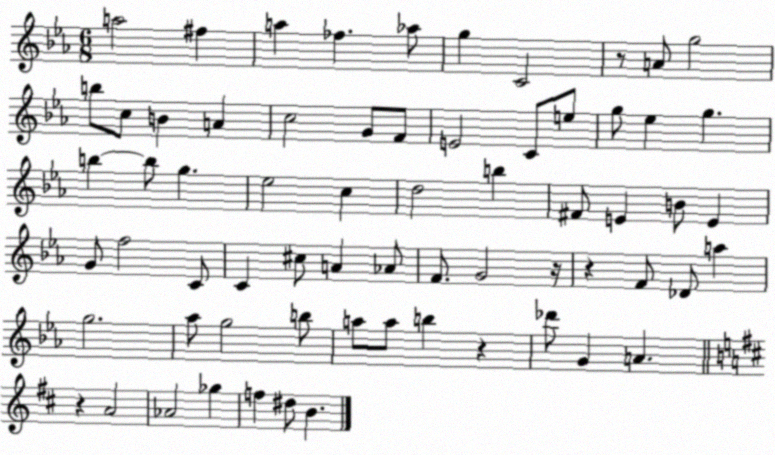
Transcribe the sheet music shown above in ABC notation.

X:1
T:
M:6/8
L:1/8
K:Eb
=a4 ^f2 | =a2 _f3 _a | g2 C4 | z =A g4 |
=b c =B2 =A2 | c4 G F | =E4 C =e | g e2 g3 |
=b2- =b g3 | e4 c2 | d4 =b2 | ^F =E2 =B =E2 |
G f4 C | C2 ^c =A2 _A | F3/2 G4 z/2 | z2 F _D =a2 |
g6 | a g4 =b | =a =a =b2 z2 | _d' G2 =A3 ||
K:D
z2 A4 | _A4 _g2 | =f2 ^d B3 |]